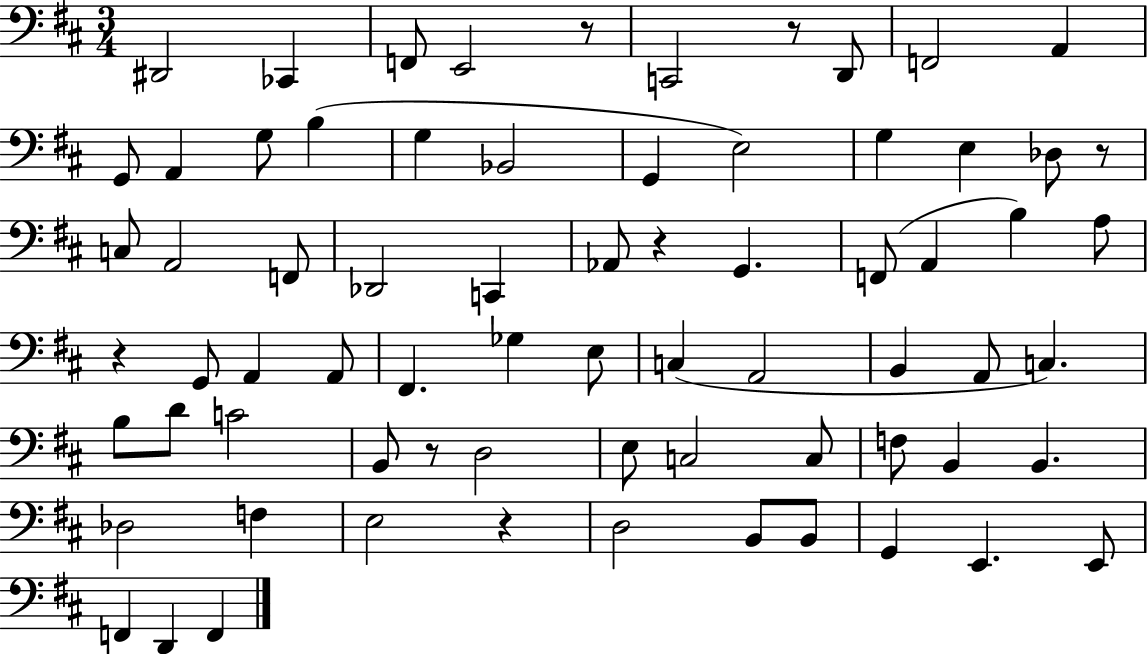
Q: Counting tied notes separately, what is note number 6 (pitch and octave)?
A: D2